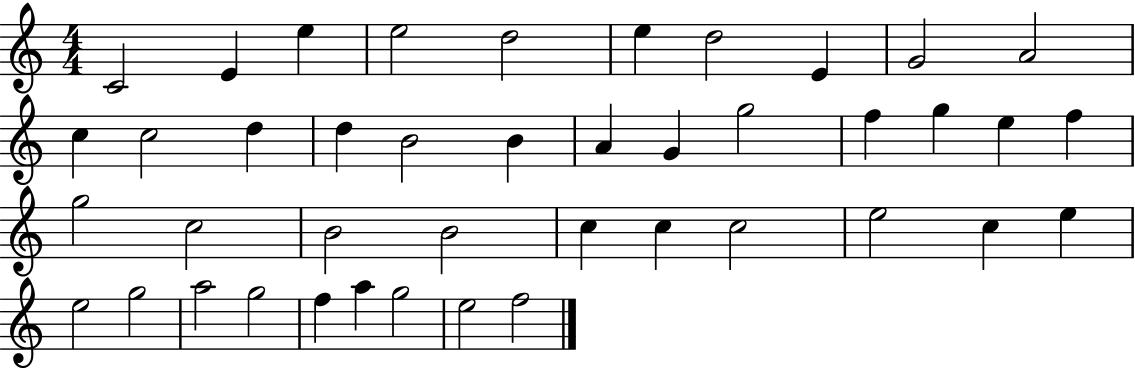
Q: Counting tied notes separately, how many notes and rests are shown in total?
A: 42